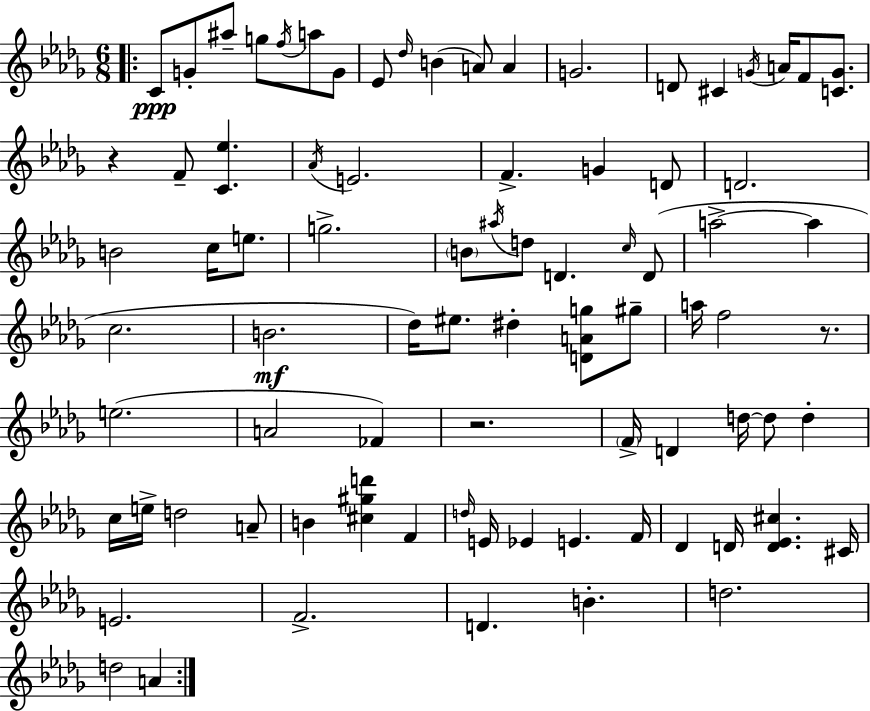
{
  \clef treble
  \numericTimeSignature
  \time 6/8
  \key bes \minor
  \repeat volta 2 { \bar ".|:" c'8\ppp g'8-. ais''8-- g''8 \acciaccatura { f''16 } a''8 g'8 | ees'8 \grace { des''16 }( b'4 a'8) a'4 | g'2. | d'8 cis'4 \acciaccatura { g'16 } a'16 f'8 <c' g'>8. | \break r4 f'8-- <c' ees''>4. | \acciaccatura { aes'16 } e'2. | f'4.-> g'4 d'8 | d'2. | \break b'2 c''16 e''8. | g''2.-> | \parenthesize b'8 \acciaccatura { ais''16 } d''8 d'4. \grace { c''16 } d'8( | a''2->~ a''4 | \break c''2. | b'2.\mf | des''16) eis''8. dis''4-. <d' a' g''>8 gis''8-- | a''16 f''2 r8. | \break e''2.( | a'2 fes'4) | r2. | \parenthesize f'16-> d'4 d''16~ d''8 d''4-. | \break c''16 e''16-> d''2 a'8-- | b'4 <cis'' gis'' d'''>4 f'4 | \grace { d''16 } e'16 ees'4 e'4. f'16 | des'4 d'16 <d' ees' cis''>4. cis'16 | \break e'2. | f'2.-> | d'4. b'4.-. | d''2. | \break d''2 a'4 | }
}